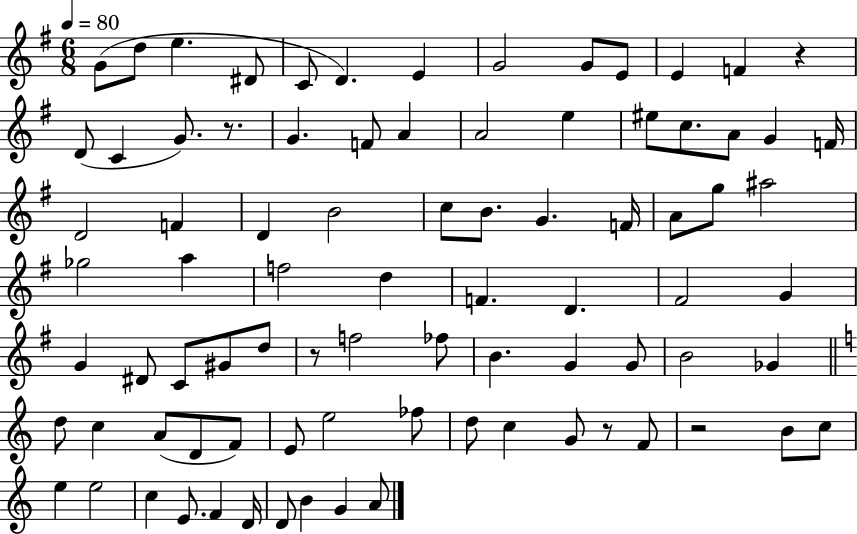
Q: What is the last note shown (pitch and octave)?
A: A4